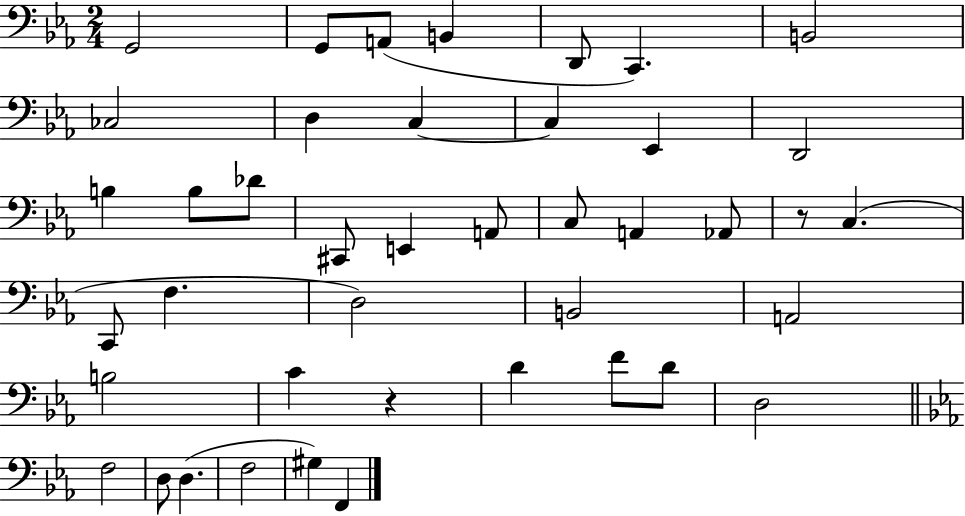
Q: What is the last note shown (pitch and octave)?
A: F2